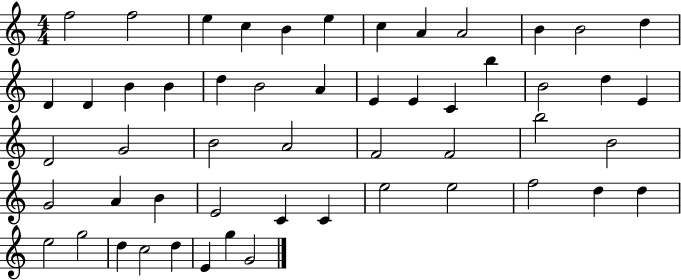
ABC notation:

X:1
T:
M:4/4
L:1/8
K:C
f4 f4 | e2 c2 B2 e2 | c2 A2 A4 | B2 B4 d2 |
D2 D2 B2 B2 | d2 B4 A2 | E2 E2 C2 b2 | B4 d2 E2 |
D4 G4 | B4 A4 | F4 F4 | b4 B4 |
G4 A2 B2 | E4 C2 C2 | e4 e4 | f4 d2 d2 |
e4 g4 | d2 c4 d2 | E2 g2 G4 |]